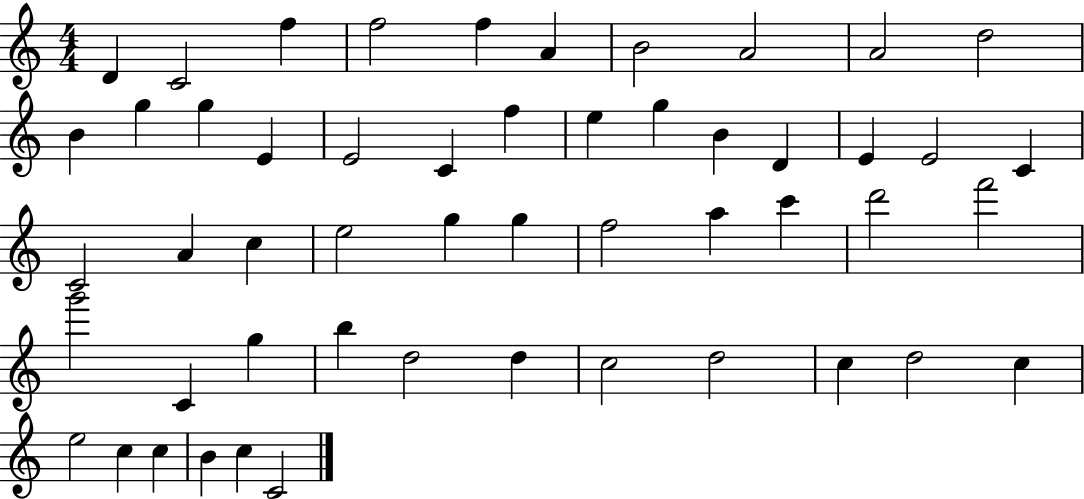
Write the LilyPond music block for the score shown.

{
  \clef treble
  \numericTimeSignature
  \time 4/4
  \key c \major
  d'4 c'2 f''4 | f''2 f''4 a'4 | b'2 a'2 | a'2 d''2 | \break b'4 g''4 g''4 e'4 | e'2 c'4 f''4 | e''4 g''4 b'4 d'4 | e'4 e'2 c'4 | \break c'2 a'4 c''4 | e''2 g''4 g''4 | f''2 a''4 c'''4 | d'''2 f'''2 | \break g'''2 c'4 g''4 | b''4 d''2 d''4 | c''2 d''2 | c''4 d''2 c''4 | \break e''2 c''4 c''4 | b'4 c''4 c'2 | \bar "|."
}